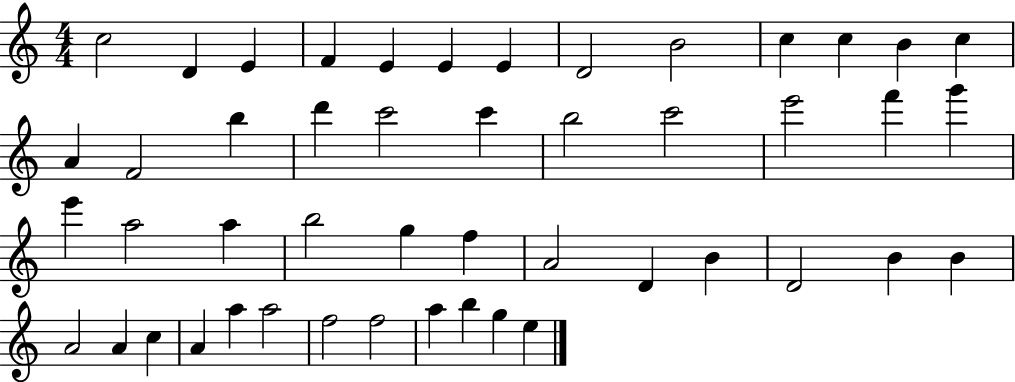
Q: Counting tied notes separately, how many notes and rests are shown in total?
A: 48